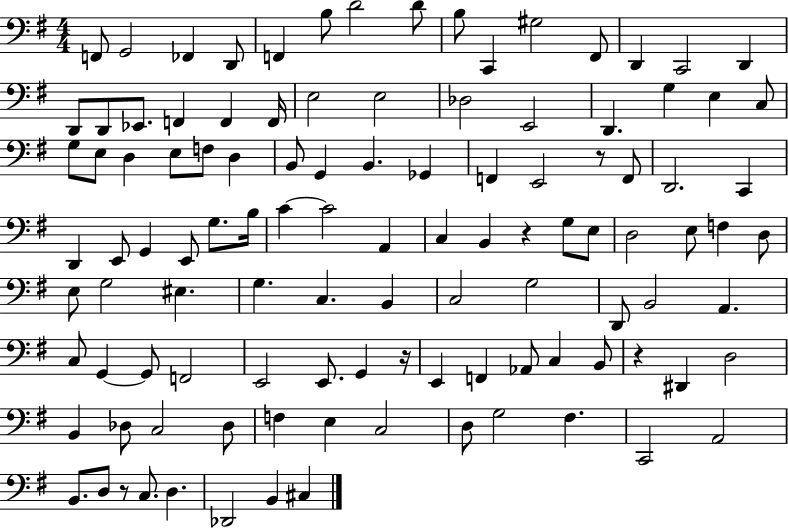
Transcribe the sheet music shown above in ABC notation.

X:1
T:
M:4/4
L:1/8
K:G clef=bass
=F,, G,,4 _F,,2 D,, | =F,,2 B, D4 D | B, C,,2 ^G,4 F,, | D,,2 C,,4 D,,2 |
D,, D,, _E,,3/2 =F,,2 =F,,2 =F,,/2 | E,4 E,4 | _D,4 E,,4 | D,,3 G,2 E,2 C, |
G, E, D,2 E, =F, D,2 | B,, G,,2 B,,3 _G,,2 | =F,,2 E,,4 z =F,, | D,,6 C,,2 |
D,,2 E,, G,,2 E,, G,3/2 B,/2 | C2- C4 A,,2 | C,2 B,,2 z2 G, E, | D,4 E, =F,2 D, |
E, G,4 ^E,3 | G,3 C,3 B,,2 | C,4 G,4 | D,, B,,4 A,,3 |
C, G,,2- G,, =F,,4 | E,,4 E,,3/2 G,,2 z/2 | E,,2 =F,,2 _A,, C,2 B,, | z2 ^D,,2 =D,4 |
B,,2 _D, C,4 _D, | =F,2 E,2 C,4 | D, G,4 F,3 | C,,4 A,,4 |
B,,3/2 D, z C,3/2 D,3 | _D,,4 B,,2 ^C,2 |]